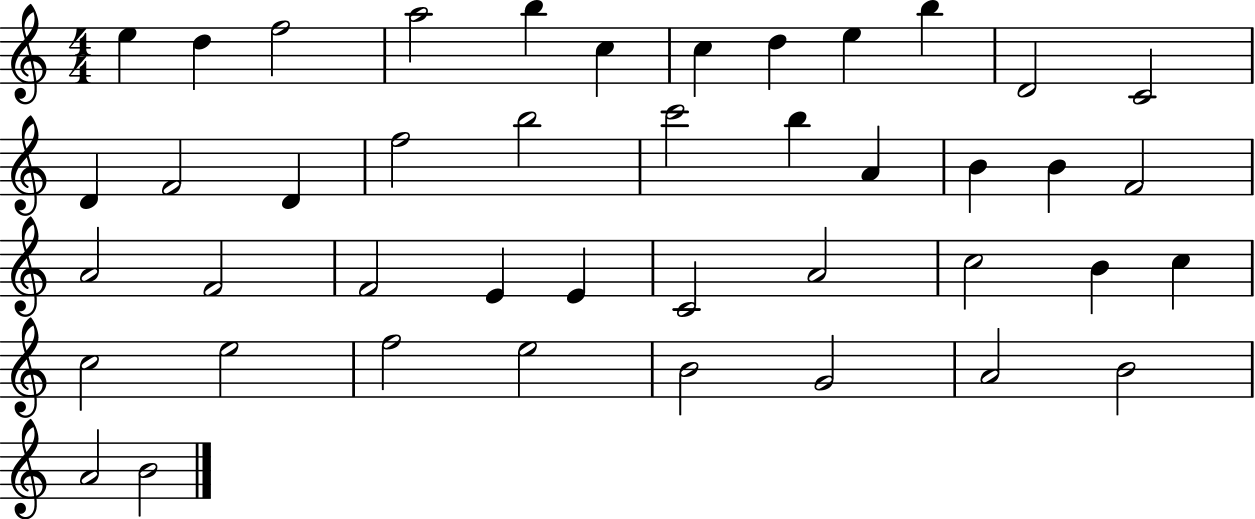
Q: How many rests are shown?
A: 0